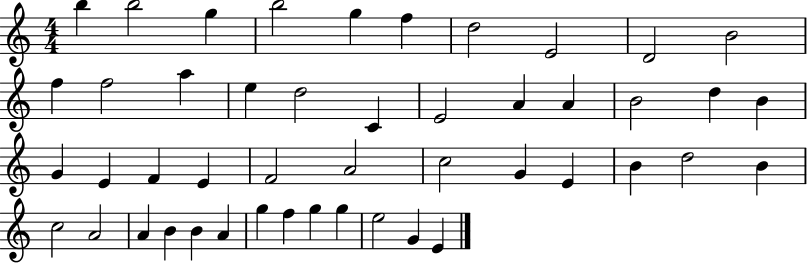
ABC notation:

X:1
T:
M:4/4
L:1/8
K:C
b2 b4 g2 | b4 g2 f2 | d4 E4 | D4 B4 |
f2 f4 a2 | e2 d4 C2 | E4 A2 A2 | B4 d2 B2 |
G2 E2 F2 E2 | F4 A4 | c4 G2 E2 | B2 d4 B2 |
c4 A4 | A2 B2 B2 A2 | g2 f2 g2 g2 | e4 G2 E2 |]